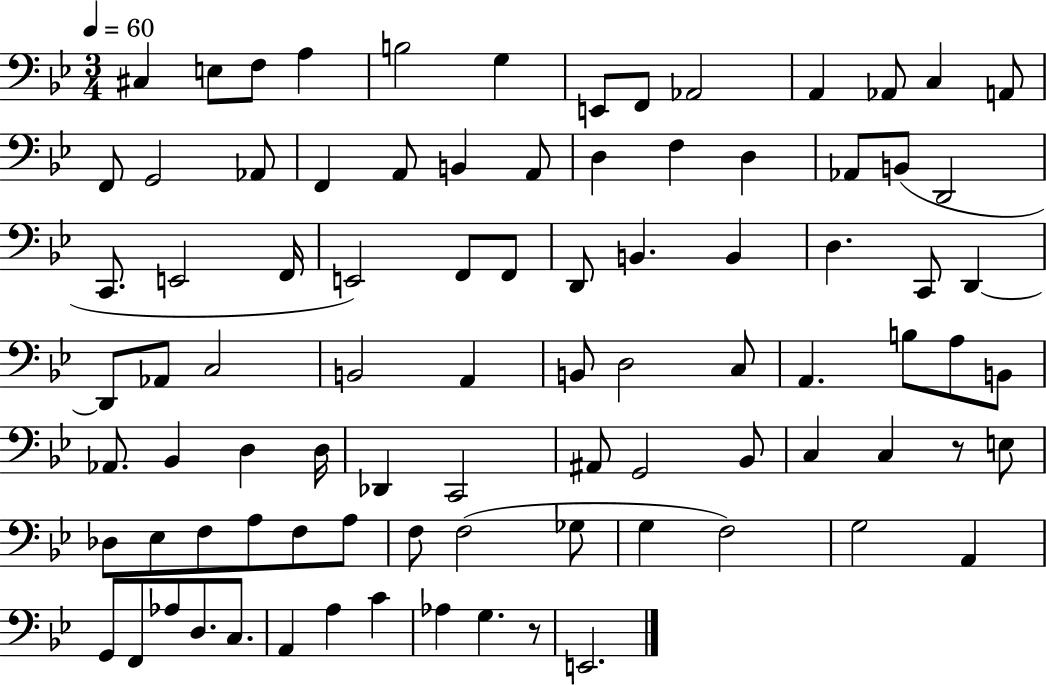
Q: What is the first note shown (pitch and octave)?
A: C#3